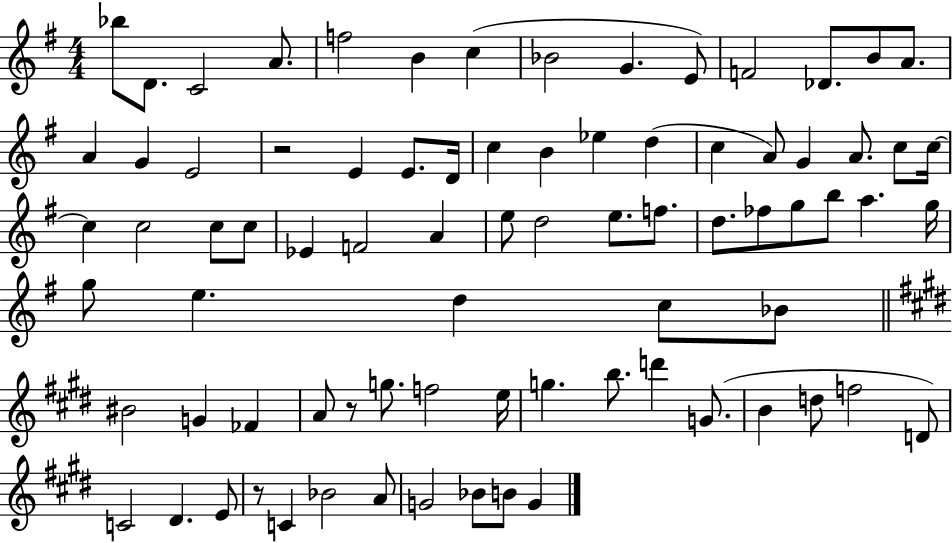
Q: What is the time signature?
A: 4/4